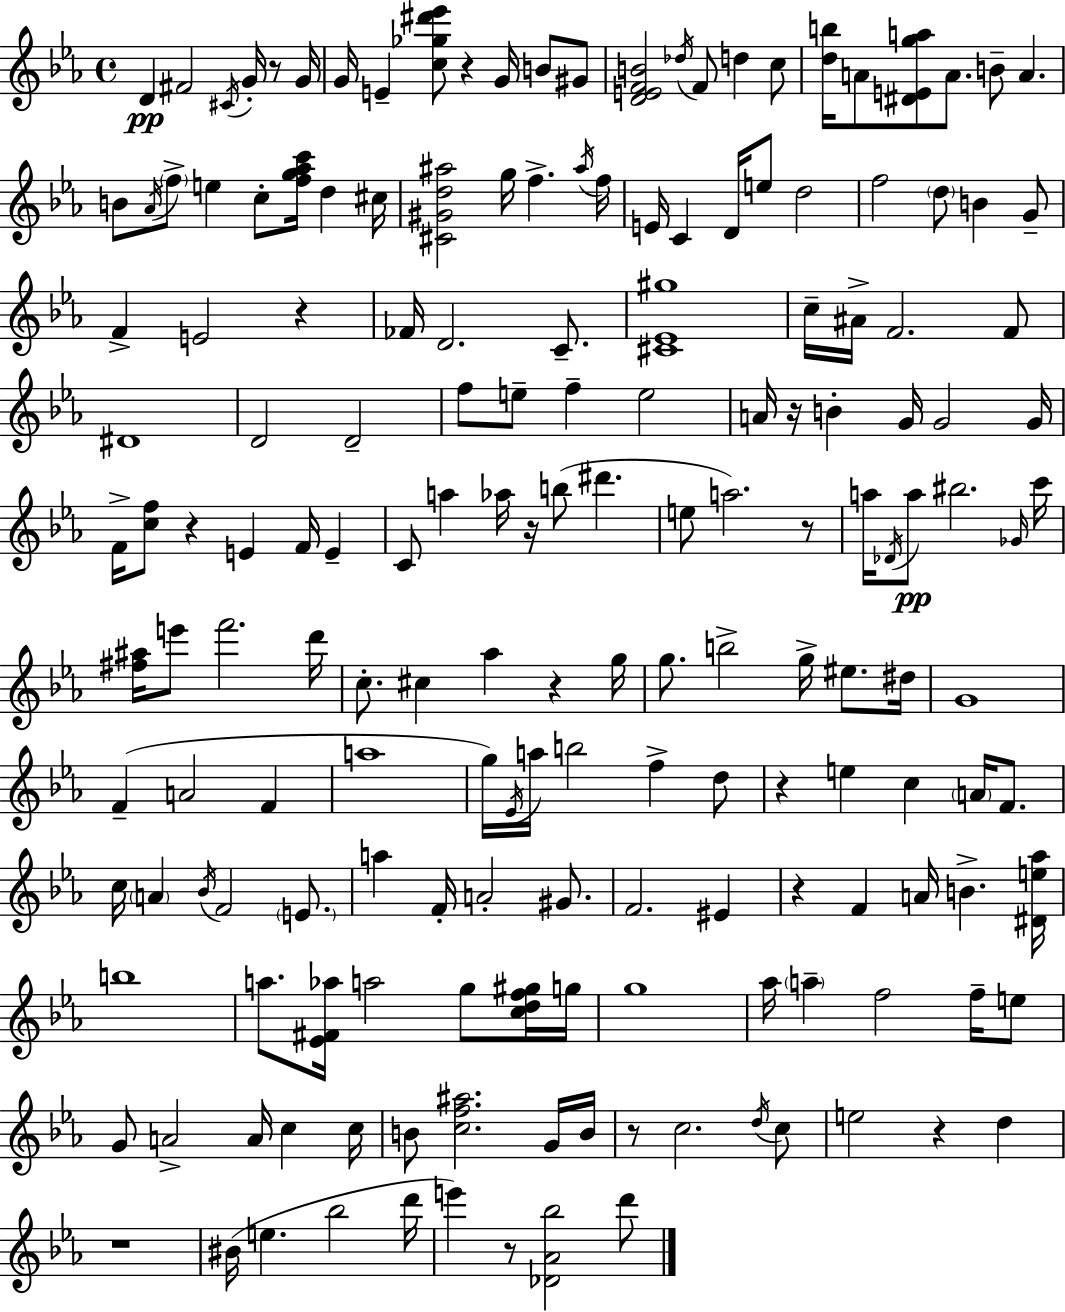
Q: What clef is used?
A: treble